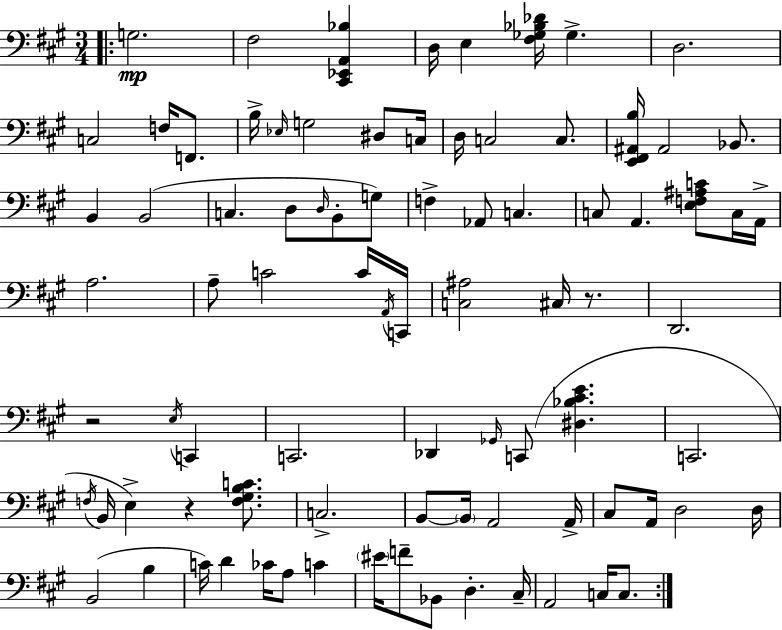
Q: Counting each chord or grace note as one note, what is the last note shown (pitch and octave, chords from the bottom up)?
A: C3